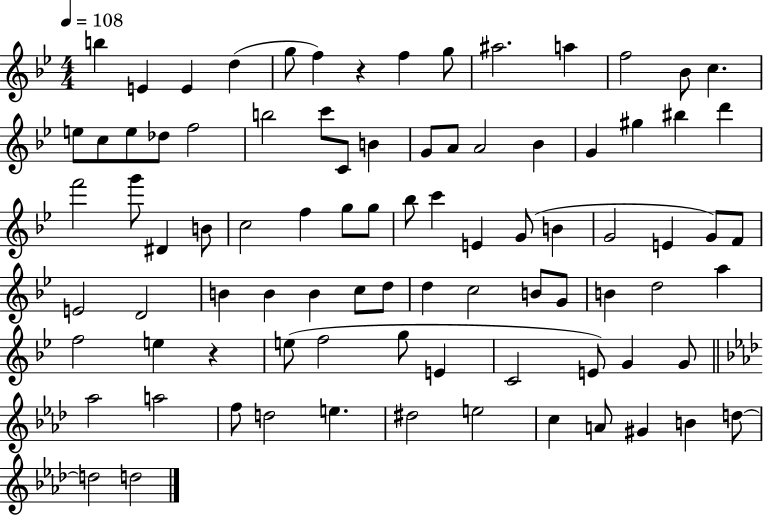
X:1
T:
M:4/4
L:1/8
Q:1/4=108
K:Bb
=b2 =E2 =E2 (d2 | g f2) z2 f2 g | ^a6 =a2 | f4 B c3 |
=e c =e _d f4 | =b4 c' C =B2 | G A A4 B2 | G2 ^g2 ^b2 d'2 |
f'4 g' ^D2 =B | c4 f2 g g | b c'2 =E2 (G =B2 | G4 =E2 G) F |
=E4 D4 | =B2 =B2 =B2 c d | d2 c4 =B G | =B2 d4 a2 |
f4 =e2 z2 | (=e f4 g =E2 | C4 =E) G2 G ||
K:Fm
a4 =a4 | f =d4 =e3 | ^d4 =e4 | c2 =A ^G2 =B2 =d- |
=d4 =d4 |]